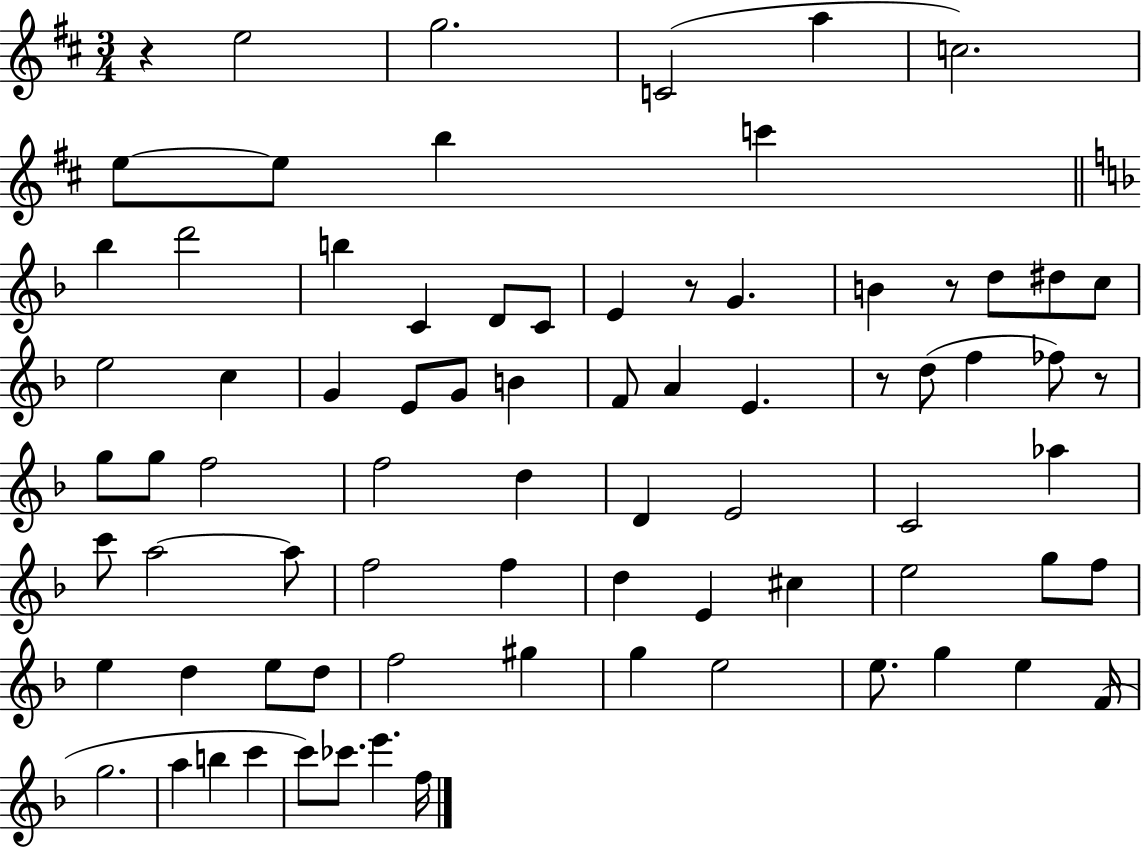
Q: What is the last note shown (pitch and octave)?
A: F5